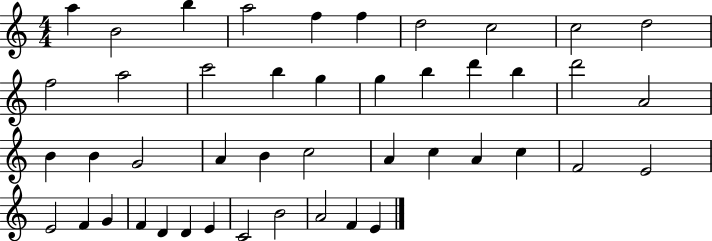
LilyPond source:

{
  \clef treble
  \numericTimeSignature
  \time 4/4
  \key c \major
  a''4 b'2 b''4 | a''2 f''4 f''4 | d''2 c''2 | c''2 d''2 | \break f''2 a''2 | c'''2 b''4 g''4 | g''4 b''4 d'''4 b''4 | d'''2 a'2 | \break b'4 b'4 g'2 | a'4 b'4 c''2 | a'4 c''4 a'4 c''4 | f'2 e'2 | \break e'2 f'4 g'4 | f'4 d'4 d'4 e'4 | c'2 b'2 | a'2 f'4 e'4 | \break \bar "|."
}